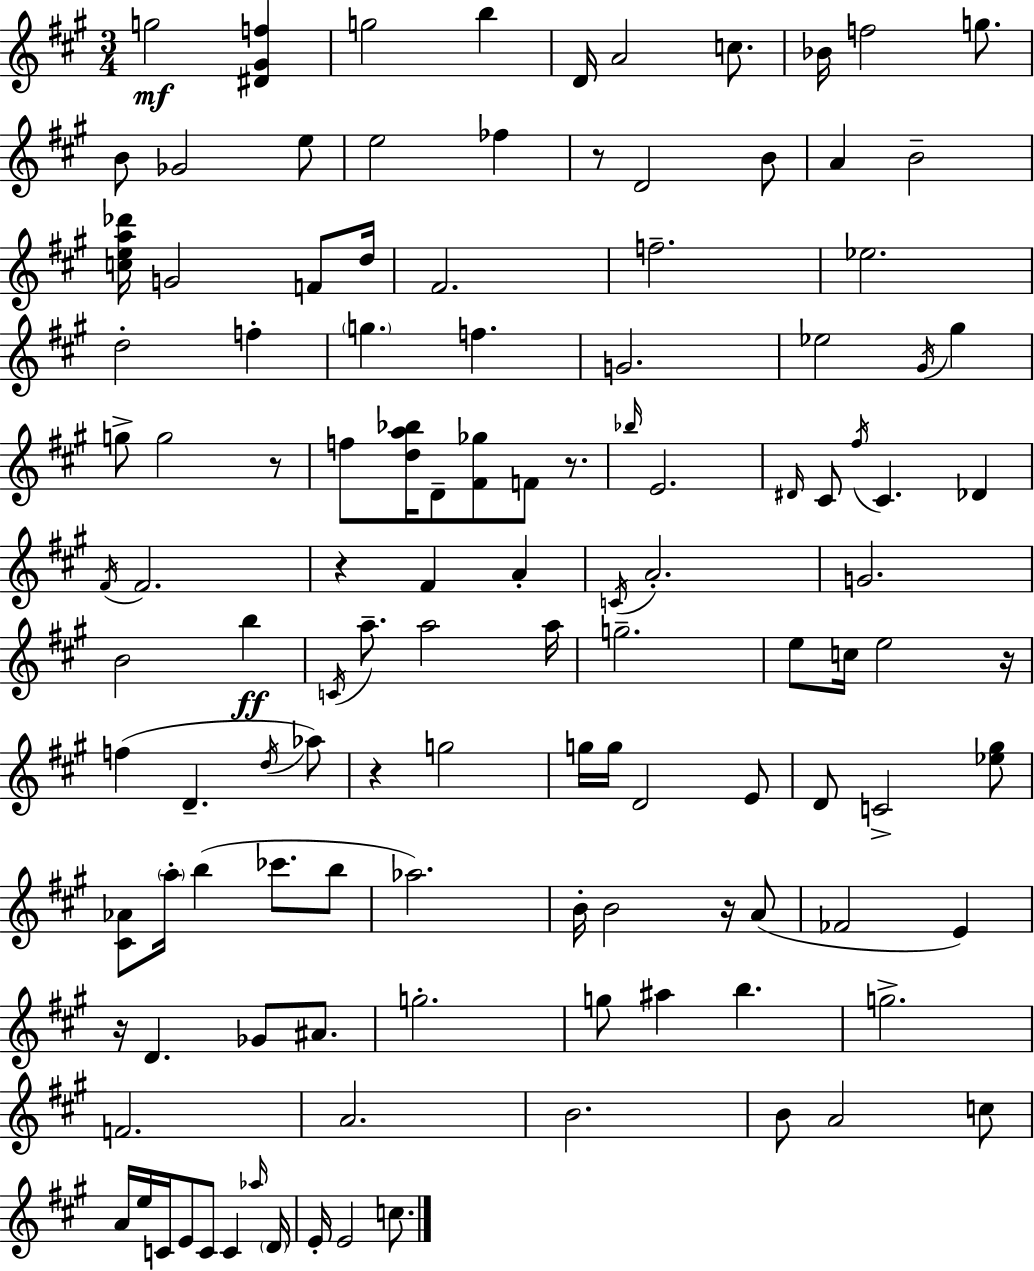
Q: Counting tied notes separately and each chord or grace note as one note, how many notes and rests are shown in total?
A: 121